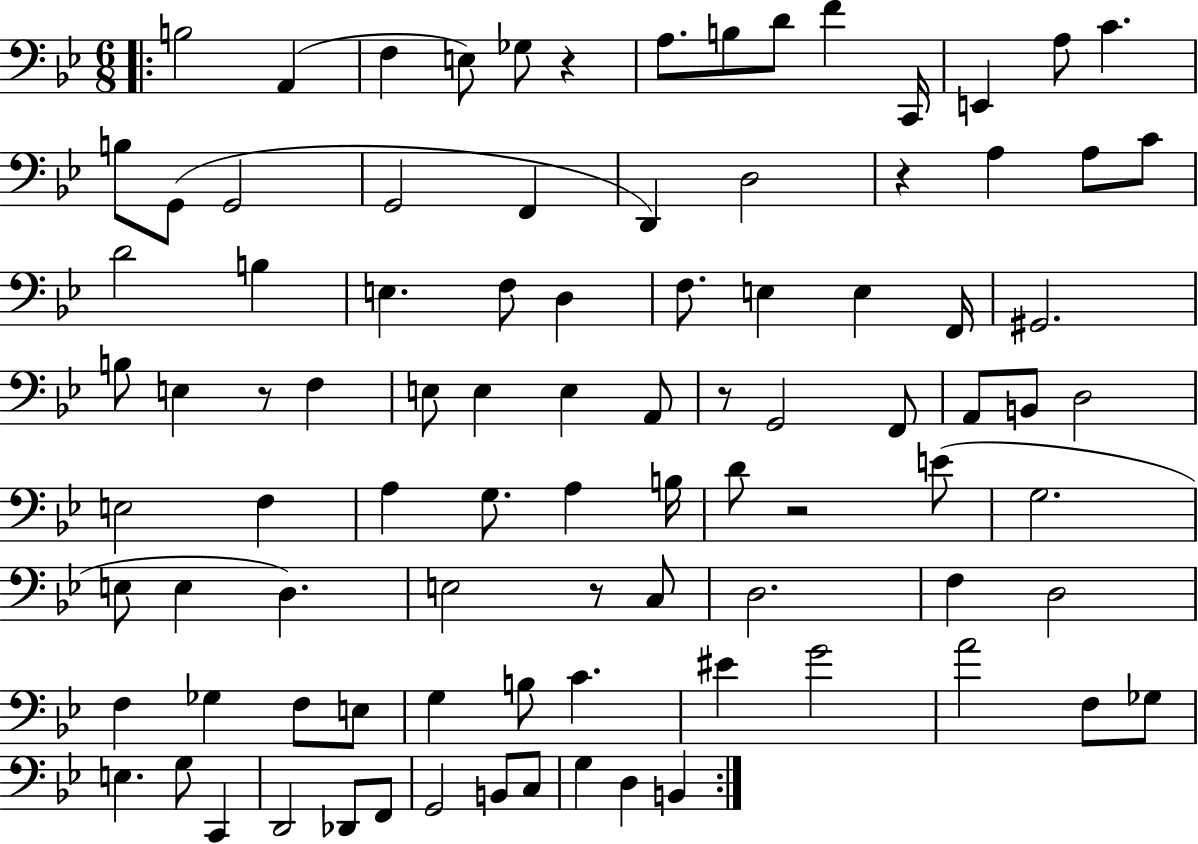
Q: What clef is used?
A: bass